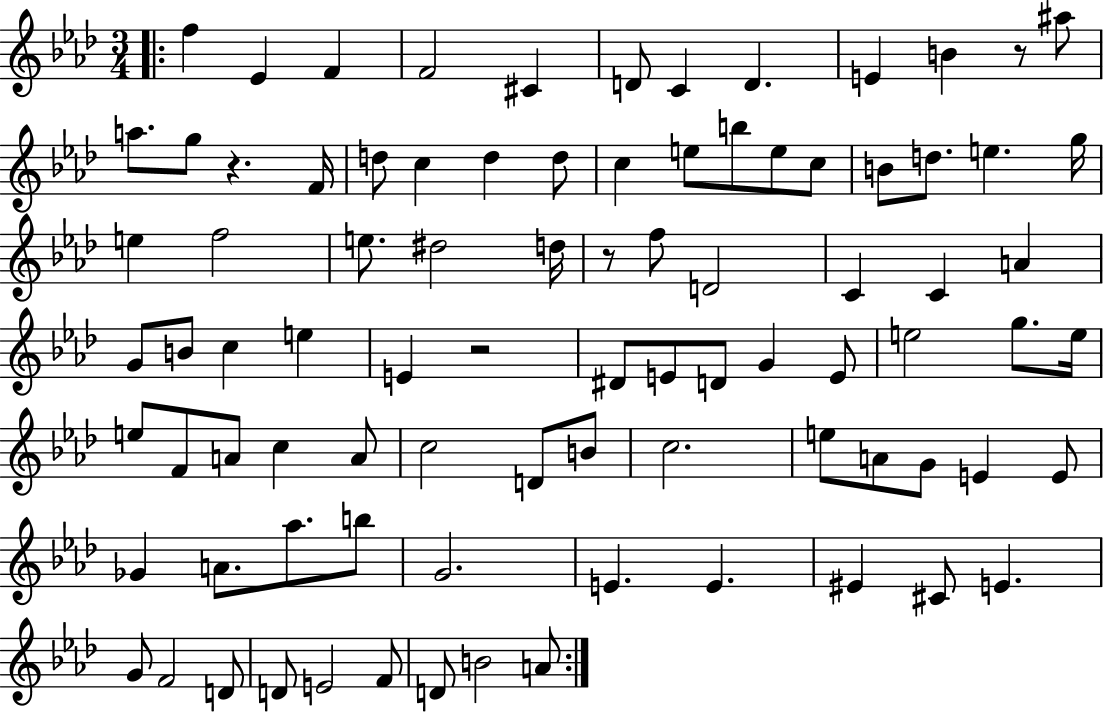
{
  \clef treble
  \numericTimeSignature
  \time 3/4
  \key aes \major
  \repeat volta 2 { \bar ".|:" f''4 ees'4 f'4 | f'2 cis'4 | d'8 c'4 d'4. | e'4 b'4 r8 ais''8 | \break a''8. g''8 r4. f'16 | d''8 c''4 d''4 d''8 | c''4 e''8 b''8 e''8 c''8 | b'8 d''8. e''4. g''16 | \break e''4 f''2 | e''8. dis''2 d''16 | r8 f''8 d'2 | c'4 c'4 a'4 | \break g'8 b'8 c''4 e''4 | e'4 r2 | dis'8 e'8 d'8 g'4 e'8 | e''2 g''8. e''16 | \break e''8 f'8 a'8 c''4 a'8 | c''2 d'8 b'8 | c''2. | e''8 a'8 g'8 e'4 e'8 | \break ges'4 a'8. aes''8. b''8 | g'2. | e'4. e'4. | eis'4 cis'8 e'4. | \break g'8 f'2 d'8 | d'8 e'2 f'8 | d'8 b'2 a'8 | }
}